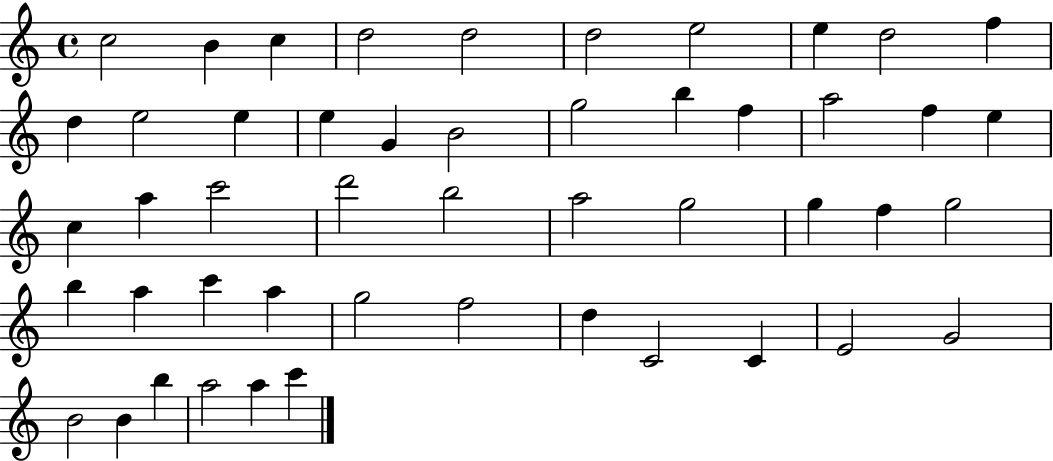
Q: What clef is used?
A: treble